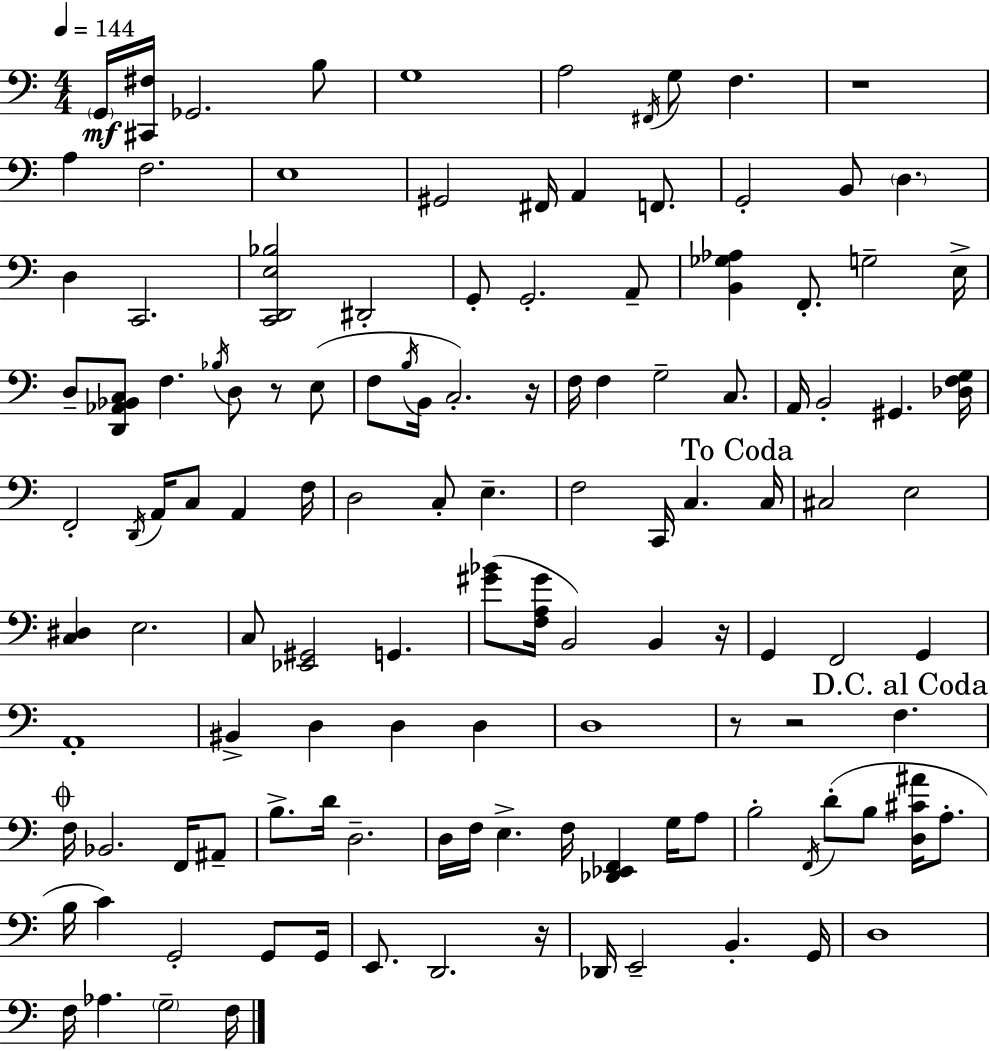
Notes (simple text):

G2/s [C#2,F#3]/s Gb2/h. B3/e G3/w A3/h {F#2/s} G3/e F3/q. R/w A3/q F3/h. E3/w G#2/h F#2/s A2/q F2/e. G2/h B2/e D3/q. D3/q C2/h. [C2,D2,E3,Bb3]/h D#2/h G2/e G2/h. A2/e [B2,Gb3,Ab3]/q F2/e. G3/h E3/s D3/e [D2,Ab2,Bb2,C3]/e F3/q. {Bb3/s} D3/e R/e E3/e F3/e {B3/s} B2/s C3/h. R/s F3/s F3/q G3/h C3/e. A2/s B2/h G#2/q. [Db3,F3,G3]/s F2/h {D2/s} A2/s C3/e A2/q F3/s D3/h C3/e E3/q. F3/h C2/s C3/q. C3/s C#3/h E3/h [C3,D#3]/q E3/h. C3/e [Eb2,G#2]/h G2/q. [G#4,Bb4]/e [F3,A3,G#4]/s B2/h B2/q R/s G2/q F2/h G2/q A2/w B#2/q D3/q D3/q D3/q D3/w R/e R/h F3/q. F3/s Bb2/h. F2/s A#2/e B3/e. D4/s D3/h. D3/s F3/s E3/q. F3/s [Db2,Eb2,F2]/q G3/s A3/e B3/h {F2/s} D4/e B3/e [D3,C#4,A#4]/s A3/e. B3/s C4/q G2/h G2/e G2/s E2/e. D2/h. R/s Db2/s E2/h B2/q. G2/s D3/w F3/s Ab3/q. G3/h F3/s